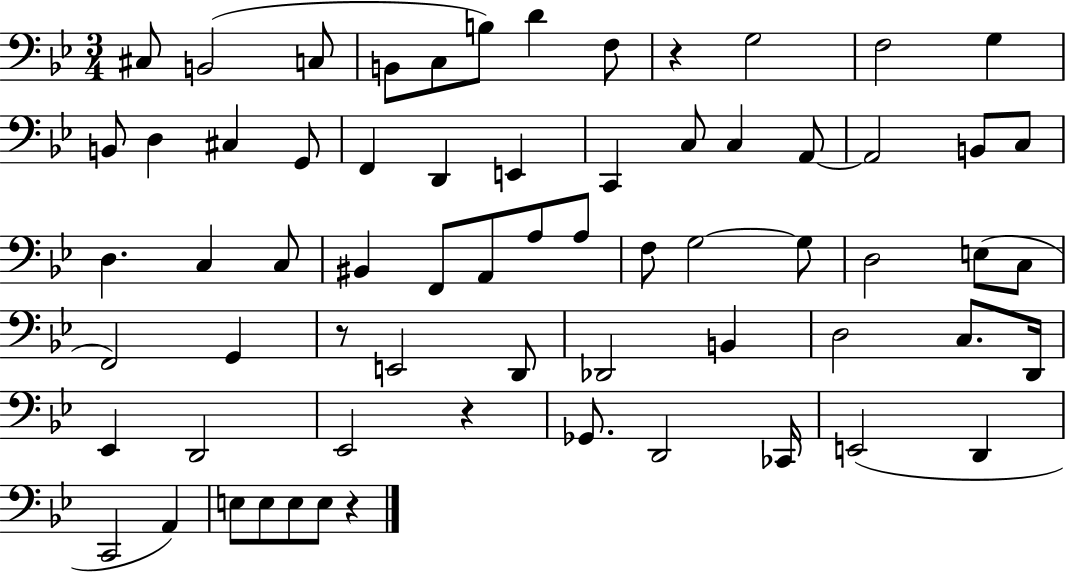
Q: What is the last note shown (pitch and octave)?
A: E3